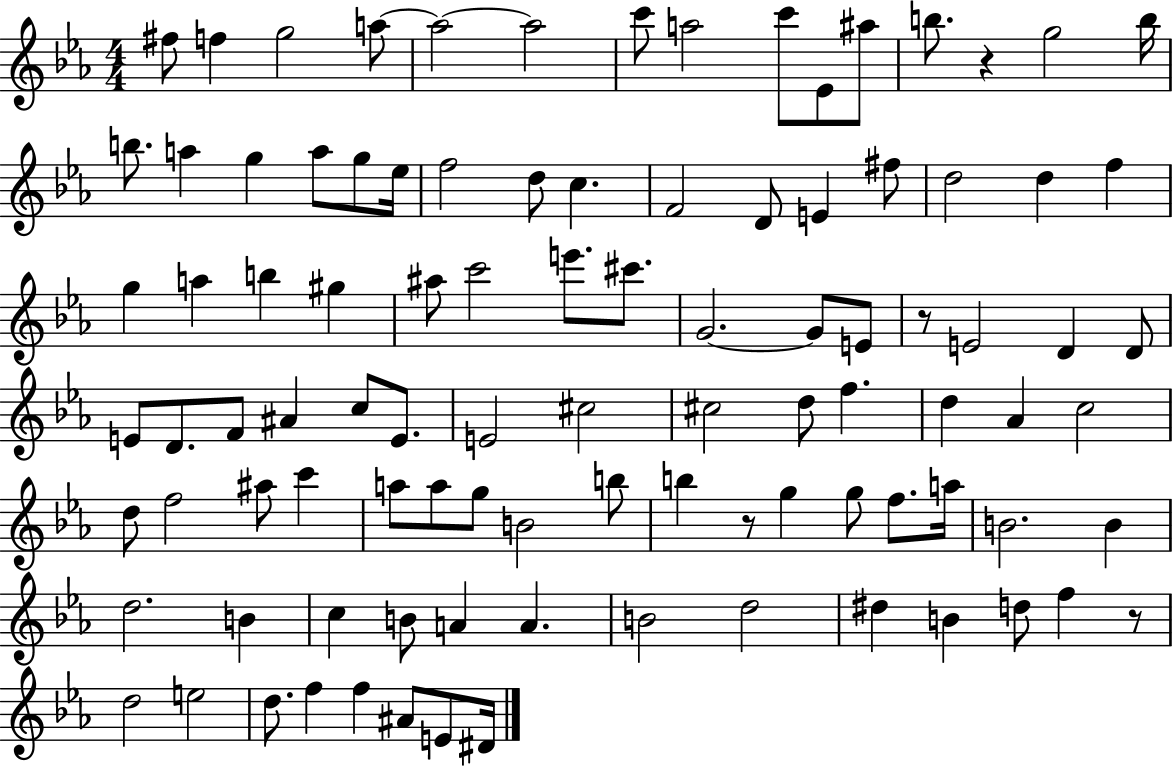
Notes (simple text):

F#5/e F5/q G5/h A5/e A5/h A5/h C6/e A5/h C6/e Eb4/e A#5/e B5/e. R/q G5/h B5/s B5/e. A5/q G5/q A5/e G5/e Eb5/s F5/h D5/e C5/q. F4/h D4/e E4/q F#5/e D5/h D5/q F5/q G5/q A5/q B5/q G#5/q A#5/e C6/h E6/e. C#6/e. G4/h. G4/e E4/e R/e E4/h D4/q D4/e E4/e D4/e. F4/e A#4/q C5/e E4/e. E4/h C#5/h C#5/h D5/e F5/q. D5/q Ab4/q C5/h D5/e F5/h A#5/e C6/q A5/e A5/e G5/e B4/h B5/e B5/q R/e G5/q G5/e F5/e. A5/s B4/h. B4/q D5/h. B4/q C5/q B4/e A4/q A4/q. B4/h D5/h D#5/q B4/q D5/e F5/q R/e D5/h E5/h D5/e. F5/q F5/q A#4/e E4/e D#4/s